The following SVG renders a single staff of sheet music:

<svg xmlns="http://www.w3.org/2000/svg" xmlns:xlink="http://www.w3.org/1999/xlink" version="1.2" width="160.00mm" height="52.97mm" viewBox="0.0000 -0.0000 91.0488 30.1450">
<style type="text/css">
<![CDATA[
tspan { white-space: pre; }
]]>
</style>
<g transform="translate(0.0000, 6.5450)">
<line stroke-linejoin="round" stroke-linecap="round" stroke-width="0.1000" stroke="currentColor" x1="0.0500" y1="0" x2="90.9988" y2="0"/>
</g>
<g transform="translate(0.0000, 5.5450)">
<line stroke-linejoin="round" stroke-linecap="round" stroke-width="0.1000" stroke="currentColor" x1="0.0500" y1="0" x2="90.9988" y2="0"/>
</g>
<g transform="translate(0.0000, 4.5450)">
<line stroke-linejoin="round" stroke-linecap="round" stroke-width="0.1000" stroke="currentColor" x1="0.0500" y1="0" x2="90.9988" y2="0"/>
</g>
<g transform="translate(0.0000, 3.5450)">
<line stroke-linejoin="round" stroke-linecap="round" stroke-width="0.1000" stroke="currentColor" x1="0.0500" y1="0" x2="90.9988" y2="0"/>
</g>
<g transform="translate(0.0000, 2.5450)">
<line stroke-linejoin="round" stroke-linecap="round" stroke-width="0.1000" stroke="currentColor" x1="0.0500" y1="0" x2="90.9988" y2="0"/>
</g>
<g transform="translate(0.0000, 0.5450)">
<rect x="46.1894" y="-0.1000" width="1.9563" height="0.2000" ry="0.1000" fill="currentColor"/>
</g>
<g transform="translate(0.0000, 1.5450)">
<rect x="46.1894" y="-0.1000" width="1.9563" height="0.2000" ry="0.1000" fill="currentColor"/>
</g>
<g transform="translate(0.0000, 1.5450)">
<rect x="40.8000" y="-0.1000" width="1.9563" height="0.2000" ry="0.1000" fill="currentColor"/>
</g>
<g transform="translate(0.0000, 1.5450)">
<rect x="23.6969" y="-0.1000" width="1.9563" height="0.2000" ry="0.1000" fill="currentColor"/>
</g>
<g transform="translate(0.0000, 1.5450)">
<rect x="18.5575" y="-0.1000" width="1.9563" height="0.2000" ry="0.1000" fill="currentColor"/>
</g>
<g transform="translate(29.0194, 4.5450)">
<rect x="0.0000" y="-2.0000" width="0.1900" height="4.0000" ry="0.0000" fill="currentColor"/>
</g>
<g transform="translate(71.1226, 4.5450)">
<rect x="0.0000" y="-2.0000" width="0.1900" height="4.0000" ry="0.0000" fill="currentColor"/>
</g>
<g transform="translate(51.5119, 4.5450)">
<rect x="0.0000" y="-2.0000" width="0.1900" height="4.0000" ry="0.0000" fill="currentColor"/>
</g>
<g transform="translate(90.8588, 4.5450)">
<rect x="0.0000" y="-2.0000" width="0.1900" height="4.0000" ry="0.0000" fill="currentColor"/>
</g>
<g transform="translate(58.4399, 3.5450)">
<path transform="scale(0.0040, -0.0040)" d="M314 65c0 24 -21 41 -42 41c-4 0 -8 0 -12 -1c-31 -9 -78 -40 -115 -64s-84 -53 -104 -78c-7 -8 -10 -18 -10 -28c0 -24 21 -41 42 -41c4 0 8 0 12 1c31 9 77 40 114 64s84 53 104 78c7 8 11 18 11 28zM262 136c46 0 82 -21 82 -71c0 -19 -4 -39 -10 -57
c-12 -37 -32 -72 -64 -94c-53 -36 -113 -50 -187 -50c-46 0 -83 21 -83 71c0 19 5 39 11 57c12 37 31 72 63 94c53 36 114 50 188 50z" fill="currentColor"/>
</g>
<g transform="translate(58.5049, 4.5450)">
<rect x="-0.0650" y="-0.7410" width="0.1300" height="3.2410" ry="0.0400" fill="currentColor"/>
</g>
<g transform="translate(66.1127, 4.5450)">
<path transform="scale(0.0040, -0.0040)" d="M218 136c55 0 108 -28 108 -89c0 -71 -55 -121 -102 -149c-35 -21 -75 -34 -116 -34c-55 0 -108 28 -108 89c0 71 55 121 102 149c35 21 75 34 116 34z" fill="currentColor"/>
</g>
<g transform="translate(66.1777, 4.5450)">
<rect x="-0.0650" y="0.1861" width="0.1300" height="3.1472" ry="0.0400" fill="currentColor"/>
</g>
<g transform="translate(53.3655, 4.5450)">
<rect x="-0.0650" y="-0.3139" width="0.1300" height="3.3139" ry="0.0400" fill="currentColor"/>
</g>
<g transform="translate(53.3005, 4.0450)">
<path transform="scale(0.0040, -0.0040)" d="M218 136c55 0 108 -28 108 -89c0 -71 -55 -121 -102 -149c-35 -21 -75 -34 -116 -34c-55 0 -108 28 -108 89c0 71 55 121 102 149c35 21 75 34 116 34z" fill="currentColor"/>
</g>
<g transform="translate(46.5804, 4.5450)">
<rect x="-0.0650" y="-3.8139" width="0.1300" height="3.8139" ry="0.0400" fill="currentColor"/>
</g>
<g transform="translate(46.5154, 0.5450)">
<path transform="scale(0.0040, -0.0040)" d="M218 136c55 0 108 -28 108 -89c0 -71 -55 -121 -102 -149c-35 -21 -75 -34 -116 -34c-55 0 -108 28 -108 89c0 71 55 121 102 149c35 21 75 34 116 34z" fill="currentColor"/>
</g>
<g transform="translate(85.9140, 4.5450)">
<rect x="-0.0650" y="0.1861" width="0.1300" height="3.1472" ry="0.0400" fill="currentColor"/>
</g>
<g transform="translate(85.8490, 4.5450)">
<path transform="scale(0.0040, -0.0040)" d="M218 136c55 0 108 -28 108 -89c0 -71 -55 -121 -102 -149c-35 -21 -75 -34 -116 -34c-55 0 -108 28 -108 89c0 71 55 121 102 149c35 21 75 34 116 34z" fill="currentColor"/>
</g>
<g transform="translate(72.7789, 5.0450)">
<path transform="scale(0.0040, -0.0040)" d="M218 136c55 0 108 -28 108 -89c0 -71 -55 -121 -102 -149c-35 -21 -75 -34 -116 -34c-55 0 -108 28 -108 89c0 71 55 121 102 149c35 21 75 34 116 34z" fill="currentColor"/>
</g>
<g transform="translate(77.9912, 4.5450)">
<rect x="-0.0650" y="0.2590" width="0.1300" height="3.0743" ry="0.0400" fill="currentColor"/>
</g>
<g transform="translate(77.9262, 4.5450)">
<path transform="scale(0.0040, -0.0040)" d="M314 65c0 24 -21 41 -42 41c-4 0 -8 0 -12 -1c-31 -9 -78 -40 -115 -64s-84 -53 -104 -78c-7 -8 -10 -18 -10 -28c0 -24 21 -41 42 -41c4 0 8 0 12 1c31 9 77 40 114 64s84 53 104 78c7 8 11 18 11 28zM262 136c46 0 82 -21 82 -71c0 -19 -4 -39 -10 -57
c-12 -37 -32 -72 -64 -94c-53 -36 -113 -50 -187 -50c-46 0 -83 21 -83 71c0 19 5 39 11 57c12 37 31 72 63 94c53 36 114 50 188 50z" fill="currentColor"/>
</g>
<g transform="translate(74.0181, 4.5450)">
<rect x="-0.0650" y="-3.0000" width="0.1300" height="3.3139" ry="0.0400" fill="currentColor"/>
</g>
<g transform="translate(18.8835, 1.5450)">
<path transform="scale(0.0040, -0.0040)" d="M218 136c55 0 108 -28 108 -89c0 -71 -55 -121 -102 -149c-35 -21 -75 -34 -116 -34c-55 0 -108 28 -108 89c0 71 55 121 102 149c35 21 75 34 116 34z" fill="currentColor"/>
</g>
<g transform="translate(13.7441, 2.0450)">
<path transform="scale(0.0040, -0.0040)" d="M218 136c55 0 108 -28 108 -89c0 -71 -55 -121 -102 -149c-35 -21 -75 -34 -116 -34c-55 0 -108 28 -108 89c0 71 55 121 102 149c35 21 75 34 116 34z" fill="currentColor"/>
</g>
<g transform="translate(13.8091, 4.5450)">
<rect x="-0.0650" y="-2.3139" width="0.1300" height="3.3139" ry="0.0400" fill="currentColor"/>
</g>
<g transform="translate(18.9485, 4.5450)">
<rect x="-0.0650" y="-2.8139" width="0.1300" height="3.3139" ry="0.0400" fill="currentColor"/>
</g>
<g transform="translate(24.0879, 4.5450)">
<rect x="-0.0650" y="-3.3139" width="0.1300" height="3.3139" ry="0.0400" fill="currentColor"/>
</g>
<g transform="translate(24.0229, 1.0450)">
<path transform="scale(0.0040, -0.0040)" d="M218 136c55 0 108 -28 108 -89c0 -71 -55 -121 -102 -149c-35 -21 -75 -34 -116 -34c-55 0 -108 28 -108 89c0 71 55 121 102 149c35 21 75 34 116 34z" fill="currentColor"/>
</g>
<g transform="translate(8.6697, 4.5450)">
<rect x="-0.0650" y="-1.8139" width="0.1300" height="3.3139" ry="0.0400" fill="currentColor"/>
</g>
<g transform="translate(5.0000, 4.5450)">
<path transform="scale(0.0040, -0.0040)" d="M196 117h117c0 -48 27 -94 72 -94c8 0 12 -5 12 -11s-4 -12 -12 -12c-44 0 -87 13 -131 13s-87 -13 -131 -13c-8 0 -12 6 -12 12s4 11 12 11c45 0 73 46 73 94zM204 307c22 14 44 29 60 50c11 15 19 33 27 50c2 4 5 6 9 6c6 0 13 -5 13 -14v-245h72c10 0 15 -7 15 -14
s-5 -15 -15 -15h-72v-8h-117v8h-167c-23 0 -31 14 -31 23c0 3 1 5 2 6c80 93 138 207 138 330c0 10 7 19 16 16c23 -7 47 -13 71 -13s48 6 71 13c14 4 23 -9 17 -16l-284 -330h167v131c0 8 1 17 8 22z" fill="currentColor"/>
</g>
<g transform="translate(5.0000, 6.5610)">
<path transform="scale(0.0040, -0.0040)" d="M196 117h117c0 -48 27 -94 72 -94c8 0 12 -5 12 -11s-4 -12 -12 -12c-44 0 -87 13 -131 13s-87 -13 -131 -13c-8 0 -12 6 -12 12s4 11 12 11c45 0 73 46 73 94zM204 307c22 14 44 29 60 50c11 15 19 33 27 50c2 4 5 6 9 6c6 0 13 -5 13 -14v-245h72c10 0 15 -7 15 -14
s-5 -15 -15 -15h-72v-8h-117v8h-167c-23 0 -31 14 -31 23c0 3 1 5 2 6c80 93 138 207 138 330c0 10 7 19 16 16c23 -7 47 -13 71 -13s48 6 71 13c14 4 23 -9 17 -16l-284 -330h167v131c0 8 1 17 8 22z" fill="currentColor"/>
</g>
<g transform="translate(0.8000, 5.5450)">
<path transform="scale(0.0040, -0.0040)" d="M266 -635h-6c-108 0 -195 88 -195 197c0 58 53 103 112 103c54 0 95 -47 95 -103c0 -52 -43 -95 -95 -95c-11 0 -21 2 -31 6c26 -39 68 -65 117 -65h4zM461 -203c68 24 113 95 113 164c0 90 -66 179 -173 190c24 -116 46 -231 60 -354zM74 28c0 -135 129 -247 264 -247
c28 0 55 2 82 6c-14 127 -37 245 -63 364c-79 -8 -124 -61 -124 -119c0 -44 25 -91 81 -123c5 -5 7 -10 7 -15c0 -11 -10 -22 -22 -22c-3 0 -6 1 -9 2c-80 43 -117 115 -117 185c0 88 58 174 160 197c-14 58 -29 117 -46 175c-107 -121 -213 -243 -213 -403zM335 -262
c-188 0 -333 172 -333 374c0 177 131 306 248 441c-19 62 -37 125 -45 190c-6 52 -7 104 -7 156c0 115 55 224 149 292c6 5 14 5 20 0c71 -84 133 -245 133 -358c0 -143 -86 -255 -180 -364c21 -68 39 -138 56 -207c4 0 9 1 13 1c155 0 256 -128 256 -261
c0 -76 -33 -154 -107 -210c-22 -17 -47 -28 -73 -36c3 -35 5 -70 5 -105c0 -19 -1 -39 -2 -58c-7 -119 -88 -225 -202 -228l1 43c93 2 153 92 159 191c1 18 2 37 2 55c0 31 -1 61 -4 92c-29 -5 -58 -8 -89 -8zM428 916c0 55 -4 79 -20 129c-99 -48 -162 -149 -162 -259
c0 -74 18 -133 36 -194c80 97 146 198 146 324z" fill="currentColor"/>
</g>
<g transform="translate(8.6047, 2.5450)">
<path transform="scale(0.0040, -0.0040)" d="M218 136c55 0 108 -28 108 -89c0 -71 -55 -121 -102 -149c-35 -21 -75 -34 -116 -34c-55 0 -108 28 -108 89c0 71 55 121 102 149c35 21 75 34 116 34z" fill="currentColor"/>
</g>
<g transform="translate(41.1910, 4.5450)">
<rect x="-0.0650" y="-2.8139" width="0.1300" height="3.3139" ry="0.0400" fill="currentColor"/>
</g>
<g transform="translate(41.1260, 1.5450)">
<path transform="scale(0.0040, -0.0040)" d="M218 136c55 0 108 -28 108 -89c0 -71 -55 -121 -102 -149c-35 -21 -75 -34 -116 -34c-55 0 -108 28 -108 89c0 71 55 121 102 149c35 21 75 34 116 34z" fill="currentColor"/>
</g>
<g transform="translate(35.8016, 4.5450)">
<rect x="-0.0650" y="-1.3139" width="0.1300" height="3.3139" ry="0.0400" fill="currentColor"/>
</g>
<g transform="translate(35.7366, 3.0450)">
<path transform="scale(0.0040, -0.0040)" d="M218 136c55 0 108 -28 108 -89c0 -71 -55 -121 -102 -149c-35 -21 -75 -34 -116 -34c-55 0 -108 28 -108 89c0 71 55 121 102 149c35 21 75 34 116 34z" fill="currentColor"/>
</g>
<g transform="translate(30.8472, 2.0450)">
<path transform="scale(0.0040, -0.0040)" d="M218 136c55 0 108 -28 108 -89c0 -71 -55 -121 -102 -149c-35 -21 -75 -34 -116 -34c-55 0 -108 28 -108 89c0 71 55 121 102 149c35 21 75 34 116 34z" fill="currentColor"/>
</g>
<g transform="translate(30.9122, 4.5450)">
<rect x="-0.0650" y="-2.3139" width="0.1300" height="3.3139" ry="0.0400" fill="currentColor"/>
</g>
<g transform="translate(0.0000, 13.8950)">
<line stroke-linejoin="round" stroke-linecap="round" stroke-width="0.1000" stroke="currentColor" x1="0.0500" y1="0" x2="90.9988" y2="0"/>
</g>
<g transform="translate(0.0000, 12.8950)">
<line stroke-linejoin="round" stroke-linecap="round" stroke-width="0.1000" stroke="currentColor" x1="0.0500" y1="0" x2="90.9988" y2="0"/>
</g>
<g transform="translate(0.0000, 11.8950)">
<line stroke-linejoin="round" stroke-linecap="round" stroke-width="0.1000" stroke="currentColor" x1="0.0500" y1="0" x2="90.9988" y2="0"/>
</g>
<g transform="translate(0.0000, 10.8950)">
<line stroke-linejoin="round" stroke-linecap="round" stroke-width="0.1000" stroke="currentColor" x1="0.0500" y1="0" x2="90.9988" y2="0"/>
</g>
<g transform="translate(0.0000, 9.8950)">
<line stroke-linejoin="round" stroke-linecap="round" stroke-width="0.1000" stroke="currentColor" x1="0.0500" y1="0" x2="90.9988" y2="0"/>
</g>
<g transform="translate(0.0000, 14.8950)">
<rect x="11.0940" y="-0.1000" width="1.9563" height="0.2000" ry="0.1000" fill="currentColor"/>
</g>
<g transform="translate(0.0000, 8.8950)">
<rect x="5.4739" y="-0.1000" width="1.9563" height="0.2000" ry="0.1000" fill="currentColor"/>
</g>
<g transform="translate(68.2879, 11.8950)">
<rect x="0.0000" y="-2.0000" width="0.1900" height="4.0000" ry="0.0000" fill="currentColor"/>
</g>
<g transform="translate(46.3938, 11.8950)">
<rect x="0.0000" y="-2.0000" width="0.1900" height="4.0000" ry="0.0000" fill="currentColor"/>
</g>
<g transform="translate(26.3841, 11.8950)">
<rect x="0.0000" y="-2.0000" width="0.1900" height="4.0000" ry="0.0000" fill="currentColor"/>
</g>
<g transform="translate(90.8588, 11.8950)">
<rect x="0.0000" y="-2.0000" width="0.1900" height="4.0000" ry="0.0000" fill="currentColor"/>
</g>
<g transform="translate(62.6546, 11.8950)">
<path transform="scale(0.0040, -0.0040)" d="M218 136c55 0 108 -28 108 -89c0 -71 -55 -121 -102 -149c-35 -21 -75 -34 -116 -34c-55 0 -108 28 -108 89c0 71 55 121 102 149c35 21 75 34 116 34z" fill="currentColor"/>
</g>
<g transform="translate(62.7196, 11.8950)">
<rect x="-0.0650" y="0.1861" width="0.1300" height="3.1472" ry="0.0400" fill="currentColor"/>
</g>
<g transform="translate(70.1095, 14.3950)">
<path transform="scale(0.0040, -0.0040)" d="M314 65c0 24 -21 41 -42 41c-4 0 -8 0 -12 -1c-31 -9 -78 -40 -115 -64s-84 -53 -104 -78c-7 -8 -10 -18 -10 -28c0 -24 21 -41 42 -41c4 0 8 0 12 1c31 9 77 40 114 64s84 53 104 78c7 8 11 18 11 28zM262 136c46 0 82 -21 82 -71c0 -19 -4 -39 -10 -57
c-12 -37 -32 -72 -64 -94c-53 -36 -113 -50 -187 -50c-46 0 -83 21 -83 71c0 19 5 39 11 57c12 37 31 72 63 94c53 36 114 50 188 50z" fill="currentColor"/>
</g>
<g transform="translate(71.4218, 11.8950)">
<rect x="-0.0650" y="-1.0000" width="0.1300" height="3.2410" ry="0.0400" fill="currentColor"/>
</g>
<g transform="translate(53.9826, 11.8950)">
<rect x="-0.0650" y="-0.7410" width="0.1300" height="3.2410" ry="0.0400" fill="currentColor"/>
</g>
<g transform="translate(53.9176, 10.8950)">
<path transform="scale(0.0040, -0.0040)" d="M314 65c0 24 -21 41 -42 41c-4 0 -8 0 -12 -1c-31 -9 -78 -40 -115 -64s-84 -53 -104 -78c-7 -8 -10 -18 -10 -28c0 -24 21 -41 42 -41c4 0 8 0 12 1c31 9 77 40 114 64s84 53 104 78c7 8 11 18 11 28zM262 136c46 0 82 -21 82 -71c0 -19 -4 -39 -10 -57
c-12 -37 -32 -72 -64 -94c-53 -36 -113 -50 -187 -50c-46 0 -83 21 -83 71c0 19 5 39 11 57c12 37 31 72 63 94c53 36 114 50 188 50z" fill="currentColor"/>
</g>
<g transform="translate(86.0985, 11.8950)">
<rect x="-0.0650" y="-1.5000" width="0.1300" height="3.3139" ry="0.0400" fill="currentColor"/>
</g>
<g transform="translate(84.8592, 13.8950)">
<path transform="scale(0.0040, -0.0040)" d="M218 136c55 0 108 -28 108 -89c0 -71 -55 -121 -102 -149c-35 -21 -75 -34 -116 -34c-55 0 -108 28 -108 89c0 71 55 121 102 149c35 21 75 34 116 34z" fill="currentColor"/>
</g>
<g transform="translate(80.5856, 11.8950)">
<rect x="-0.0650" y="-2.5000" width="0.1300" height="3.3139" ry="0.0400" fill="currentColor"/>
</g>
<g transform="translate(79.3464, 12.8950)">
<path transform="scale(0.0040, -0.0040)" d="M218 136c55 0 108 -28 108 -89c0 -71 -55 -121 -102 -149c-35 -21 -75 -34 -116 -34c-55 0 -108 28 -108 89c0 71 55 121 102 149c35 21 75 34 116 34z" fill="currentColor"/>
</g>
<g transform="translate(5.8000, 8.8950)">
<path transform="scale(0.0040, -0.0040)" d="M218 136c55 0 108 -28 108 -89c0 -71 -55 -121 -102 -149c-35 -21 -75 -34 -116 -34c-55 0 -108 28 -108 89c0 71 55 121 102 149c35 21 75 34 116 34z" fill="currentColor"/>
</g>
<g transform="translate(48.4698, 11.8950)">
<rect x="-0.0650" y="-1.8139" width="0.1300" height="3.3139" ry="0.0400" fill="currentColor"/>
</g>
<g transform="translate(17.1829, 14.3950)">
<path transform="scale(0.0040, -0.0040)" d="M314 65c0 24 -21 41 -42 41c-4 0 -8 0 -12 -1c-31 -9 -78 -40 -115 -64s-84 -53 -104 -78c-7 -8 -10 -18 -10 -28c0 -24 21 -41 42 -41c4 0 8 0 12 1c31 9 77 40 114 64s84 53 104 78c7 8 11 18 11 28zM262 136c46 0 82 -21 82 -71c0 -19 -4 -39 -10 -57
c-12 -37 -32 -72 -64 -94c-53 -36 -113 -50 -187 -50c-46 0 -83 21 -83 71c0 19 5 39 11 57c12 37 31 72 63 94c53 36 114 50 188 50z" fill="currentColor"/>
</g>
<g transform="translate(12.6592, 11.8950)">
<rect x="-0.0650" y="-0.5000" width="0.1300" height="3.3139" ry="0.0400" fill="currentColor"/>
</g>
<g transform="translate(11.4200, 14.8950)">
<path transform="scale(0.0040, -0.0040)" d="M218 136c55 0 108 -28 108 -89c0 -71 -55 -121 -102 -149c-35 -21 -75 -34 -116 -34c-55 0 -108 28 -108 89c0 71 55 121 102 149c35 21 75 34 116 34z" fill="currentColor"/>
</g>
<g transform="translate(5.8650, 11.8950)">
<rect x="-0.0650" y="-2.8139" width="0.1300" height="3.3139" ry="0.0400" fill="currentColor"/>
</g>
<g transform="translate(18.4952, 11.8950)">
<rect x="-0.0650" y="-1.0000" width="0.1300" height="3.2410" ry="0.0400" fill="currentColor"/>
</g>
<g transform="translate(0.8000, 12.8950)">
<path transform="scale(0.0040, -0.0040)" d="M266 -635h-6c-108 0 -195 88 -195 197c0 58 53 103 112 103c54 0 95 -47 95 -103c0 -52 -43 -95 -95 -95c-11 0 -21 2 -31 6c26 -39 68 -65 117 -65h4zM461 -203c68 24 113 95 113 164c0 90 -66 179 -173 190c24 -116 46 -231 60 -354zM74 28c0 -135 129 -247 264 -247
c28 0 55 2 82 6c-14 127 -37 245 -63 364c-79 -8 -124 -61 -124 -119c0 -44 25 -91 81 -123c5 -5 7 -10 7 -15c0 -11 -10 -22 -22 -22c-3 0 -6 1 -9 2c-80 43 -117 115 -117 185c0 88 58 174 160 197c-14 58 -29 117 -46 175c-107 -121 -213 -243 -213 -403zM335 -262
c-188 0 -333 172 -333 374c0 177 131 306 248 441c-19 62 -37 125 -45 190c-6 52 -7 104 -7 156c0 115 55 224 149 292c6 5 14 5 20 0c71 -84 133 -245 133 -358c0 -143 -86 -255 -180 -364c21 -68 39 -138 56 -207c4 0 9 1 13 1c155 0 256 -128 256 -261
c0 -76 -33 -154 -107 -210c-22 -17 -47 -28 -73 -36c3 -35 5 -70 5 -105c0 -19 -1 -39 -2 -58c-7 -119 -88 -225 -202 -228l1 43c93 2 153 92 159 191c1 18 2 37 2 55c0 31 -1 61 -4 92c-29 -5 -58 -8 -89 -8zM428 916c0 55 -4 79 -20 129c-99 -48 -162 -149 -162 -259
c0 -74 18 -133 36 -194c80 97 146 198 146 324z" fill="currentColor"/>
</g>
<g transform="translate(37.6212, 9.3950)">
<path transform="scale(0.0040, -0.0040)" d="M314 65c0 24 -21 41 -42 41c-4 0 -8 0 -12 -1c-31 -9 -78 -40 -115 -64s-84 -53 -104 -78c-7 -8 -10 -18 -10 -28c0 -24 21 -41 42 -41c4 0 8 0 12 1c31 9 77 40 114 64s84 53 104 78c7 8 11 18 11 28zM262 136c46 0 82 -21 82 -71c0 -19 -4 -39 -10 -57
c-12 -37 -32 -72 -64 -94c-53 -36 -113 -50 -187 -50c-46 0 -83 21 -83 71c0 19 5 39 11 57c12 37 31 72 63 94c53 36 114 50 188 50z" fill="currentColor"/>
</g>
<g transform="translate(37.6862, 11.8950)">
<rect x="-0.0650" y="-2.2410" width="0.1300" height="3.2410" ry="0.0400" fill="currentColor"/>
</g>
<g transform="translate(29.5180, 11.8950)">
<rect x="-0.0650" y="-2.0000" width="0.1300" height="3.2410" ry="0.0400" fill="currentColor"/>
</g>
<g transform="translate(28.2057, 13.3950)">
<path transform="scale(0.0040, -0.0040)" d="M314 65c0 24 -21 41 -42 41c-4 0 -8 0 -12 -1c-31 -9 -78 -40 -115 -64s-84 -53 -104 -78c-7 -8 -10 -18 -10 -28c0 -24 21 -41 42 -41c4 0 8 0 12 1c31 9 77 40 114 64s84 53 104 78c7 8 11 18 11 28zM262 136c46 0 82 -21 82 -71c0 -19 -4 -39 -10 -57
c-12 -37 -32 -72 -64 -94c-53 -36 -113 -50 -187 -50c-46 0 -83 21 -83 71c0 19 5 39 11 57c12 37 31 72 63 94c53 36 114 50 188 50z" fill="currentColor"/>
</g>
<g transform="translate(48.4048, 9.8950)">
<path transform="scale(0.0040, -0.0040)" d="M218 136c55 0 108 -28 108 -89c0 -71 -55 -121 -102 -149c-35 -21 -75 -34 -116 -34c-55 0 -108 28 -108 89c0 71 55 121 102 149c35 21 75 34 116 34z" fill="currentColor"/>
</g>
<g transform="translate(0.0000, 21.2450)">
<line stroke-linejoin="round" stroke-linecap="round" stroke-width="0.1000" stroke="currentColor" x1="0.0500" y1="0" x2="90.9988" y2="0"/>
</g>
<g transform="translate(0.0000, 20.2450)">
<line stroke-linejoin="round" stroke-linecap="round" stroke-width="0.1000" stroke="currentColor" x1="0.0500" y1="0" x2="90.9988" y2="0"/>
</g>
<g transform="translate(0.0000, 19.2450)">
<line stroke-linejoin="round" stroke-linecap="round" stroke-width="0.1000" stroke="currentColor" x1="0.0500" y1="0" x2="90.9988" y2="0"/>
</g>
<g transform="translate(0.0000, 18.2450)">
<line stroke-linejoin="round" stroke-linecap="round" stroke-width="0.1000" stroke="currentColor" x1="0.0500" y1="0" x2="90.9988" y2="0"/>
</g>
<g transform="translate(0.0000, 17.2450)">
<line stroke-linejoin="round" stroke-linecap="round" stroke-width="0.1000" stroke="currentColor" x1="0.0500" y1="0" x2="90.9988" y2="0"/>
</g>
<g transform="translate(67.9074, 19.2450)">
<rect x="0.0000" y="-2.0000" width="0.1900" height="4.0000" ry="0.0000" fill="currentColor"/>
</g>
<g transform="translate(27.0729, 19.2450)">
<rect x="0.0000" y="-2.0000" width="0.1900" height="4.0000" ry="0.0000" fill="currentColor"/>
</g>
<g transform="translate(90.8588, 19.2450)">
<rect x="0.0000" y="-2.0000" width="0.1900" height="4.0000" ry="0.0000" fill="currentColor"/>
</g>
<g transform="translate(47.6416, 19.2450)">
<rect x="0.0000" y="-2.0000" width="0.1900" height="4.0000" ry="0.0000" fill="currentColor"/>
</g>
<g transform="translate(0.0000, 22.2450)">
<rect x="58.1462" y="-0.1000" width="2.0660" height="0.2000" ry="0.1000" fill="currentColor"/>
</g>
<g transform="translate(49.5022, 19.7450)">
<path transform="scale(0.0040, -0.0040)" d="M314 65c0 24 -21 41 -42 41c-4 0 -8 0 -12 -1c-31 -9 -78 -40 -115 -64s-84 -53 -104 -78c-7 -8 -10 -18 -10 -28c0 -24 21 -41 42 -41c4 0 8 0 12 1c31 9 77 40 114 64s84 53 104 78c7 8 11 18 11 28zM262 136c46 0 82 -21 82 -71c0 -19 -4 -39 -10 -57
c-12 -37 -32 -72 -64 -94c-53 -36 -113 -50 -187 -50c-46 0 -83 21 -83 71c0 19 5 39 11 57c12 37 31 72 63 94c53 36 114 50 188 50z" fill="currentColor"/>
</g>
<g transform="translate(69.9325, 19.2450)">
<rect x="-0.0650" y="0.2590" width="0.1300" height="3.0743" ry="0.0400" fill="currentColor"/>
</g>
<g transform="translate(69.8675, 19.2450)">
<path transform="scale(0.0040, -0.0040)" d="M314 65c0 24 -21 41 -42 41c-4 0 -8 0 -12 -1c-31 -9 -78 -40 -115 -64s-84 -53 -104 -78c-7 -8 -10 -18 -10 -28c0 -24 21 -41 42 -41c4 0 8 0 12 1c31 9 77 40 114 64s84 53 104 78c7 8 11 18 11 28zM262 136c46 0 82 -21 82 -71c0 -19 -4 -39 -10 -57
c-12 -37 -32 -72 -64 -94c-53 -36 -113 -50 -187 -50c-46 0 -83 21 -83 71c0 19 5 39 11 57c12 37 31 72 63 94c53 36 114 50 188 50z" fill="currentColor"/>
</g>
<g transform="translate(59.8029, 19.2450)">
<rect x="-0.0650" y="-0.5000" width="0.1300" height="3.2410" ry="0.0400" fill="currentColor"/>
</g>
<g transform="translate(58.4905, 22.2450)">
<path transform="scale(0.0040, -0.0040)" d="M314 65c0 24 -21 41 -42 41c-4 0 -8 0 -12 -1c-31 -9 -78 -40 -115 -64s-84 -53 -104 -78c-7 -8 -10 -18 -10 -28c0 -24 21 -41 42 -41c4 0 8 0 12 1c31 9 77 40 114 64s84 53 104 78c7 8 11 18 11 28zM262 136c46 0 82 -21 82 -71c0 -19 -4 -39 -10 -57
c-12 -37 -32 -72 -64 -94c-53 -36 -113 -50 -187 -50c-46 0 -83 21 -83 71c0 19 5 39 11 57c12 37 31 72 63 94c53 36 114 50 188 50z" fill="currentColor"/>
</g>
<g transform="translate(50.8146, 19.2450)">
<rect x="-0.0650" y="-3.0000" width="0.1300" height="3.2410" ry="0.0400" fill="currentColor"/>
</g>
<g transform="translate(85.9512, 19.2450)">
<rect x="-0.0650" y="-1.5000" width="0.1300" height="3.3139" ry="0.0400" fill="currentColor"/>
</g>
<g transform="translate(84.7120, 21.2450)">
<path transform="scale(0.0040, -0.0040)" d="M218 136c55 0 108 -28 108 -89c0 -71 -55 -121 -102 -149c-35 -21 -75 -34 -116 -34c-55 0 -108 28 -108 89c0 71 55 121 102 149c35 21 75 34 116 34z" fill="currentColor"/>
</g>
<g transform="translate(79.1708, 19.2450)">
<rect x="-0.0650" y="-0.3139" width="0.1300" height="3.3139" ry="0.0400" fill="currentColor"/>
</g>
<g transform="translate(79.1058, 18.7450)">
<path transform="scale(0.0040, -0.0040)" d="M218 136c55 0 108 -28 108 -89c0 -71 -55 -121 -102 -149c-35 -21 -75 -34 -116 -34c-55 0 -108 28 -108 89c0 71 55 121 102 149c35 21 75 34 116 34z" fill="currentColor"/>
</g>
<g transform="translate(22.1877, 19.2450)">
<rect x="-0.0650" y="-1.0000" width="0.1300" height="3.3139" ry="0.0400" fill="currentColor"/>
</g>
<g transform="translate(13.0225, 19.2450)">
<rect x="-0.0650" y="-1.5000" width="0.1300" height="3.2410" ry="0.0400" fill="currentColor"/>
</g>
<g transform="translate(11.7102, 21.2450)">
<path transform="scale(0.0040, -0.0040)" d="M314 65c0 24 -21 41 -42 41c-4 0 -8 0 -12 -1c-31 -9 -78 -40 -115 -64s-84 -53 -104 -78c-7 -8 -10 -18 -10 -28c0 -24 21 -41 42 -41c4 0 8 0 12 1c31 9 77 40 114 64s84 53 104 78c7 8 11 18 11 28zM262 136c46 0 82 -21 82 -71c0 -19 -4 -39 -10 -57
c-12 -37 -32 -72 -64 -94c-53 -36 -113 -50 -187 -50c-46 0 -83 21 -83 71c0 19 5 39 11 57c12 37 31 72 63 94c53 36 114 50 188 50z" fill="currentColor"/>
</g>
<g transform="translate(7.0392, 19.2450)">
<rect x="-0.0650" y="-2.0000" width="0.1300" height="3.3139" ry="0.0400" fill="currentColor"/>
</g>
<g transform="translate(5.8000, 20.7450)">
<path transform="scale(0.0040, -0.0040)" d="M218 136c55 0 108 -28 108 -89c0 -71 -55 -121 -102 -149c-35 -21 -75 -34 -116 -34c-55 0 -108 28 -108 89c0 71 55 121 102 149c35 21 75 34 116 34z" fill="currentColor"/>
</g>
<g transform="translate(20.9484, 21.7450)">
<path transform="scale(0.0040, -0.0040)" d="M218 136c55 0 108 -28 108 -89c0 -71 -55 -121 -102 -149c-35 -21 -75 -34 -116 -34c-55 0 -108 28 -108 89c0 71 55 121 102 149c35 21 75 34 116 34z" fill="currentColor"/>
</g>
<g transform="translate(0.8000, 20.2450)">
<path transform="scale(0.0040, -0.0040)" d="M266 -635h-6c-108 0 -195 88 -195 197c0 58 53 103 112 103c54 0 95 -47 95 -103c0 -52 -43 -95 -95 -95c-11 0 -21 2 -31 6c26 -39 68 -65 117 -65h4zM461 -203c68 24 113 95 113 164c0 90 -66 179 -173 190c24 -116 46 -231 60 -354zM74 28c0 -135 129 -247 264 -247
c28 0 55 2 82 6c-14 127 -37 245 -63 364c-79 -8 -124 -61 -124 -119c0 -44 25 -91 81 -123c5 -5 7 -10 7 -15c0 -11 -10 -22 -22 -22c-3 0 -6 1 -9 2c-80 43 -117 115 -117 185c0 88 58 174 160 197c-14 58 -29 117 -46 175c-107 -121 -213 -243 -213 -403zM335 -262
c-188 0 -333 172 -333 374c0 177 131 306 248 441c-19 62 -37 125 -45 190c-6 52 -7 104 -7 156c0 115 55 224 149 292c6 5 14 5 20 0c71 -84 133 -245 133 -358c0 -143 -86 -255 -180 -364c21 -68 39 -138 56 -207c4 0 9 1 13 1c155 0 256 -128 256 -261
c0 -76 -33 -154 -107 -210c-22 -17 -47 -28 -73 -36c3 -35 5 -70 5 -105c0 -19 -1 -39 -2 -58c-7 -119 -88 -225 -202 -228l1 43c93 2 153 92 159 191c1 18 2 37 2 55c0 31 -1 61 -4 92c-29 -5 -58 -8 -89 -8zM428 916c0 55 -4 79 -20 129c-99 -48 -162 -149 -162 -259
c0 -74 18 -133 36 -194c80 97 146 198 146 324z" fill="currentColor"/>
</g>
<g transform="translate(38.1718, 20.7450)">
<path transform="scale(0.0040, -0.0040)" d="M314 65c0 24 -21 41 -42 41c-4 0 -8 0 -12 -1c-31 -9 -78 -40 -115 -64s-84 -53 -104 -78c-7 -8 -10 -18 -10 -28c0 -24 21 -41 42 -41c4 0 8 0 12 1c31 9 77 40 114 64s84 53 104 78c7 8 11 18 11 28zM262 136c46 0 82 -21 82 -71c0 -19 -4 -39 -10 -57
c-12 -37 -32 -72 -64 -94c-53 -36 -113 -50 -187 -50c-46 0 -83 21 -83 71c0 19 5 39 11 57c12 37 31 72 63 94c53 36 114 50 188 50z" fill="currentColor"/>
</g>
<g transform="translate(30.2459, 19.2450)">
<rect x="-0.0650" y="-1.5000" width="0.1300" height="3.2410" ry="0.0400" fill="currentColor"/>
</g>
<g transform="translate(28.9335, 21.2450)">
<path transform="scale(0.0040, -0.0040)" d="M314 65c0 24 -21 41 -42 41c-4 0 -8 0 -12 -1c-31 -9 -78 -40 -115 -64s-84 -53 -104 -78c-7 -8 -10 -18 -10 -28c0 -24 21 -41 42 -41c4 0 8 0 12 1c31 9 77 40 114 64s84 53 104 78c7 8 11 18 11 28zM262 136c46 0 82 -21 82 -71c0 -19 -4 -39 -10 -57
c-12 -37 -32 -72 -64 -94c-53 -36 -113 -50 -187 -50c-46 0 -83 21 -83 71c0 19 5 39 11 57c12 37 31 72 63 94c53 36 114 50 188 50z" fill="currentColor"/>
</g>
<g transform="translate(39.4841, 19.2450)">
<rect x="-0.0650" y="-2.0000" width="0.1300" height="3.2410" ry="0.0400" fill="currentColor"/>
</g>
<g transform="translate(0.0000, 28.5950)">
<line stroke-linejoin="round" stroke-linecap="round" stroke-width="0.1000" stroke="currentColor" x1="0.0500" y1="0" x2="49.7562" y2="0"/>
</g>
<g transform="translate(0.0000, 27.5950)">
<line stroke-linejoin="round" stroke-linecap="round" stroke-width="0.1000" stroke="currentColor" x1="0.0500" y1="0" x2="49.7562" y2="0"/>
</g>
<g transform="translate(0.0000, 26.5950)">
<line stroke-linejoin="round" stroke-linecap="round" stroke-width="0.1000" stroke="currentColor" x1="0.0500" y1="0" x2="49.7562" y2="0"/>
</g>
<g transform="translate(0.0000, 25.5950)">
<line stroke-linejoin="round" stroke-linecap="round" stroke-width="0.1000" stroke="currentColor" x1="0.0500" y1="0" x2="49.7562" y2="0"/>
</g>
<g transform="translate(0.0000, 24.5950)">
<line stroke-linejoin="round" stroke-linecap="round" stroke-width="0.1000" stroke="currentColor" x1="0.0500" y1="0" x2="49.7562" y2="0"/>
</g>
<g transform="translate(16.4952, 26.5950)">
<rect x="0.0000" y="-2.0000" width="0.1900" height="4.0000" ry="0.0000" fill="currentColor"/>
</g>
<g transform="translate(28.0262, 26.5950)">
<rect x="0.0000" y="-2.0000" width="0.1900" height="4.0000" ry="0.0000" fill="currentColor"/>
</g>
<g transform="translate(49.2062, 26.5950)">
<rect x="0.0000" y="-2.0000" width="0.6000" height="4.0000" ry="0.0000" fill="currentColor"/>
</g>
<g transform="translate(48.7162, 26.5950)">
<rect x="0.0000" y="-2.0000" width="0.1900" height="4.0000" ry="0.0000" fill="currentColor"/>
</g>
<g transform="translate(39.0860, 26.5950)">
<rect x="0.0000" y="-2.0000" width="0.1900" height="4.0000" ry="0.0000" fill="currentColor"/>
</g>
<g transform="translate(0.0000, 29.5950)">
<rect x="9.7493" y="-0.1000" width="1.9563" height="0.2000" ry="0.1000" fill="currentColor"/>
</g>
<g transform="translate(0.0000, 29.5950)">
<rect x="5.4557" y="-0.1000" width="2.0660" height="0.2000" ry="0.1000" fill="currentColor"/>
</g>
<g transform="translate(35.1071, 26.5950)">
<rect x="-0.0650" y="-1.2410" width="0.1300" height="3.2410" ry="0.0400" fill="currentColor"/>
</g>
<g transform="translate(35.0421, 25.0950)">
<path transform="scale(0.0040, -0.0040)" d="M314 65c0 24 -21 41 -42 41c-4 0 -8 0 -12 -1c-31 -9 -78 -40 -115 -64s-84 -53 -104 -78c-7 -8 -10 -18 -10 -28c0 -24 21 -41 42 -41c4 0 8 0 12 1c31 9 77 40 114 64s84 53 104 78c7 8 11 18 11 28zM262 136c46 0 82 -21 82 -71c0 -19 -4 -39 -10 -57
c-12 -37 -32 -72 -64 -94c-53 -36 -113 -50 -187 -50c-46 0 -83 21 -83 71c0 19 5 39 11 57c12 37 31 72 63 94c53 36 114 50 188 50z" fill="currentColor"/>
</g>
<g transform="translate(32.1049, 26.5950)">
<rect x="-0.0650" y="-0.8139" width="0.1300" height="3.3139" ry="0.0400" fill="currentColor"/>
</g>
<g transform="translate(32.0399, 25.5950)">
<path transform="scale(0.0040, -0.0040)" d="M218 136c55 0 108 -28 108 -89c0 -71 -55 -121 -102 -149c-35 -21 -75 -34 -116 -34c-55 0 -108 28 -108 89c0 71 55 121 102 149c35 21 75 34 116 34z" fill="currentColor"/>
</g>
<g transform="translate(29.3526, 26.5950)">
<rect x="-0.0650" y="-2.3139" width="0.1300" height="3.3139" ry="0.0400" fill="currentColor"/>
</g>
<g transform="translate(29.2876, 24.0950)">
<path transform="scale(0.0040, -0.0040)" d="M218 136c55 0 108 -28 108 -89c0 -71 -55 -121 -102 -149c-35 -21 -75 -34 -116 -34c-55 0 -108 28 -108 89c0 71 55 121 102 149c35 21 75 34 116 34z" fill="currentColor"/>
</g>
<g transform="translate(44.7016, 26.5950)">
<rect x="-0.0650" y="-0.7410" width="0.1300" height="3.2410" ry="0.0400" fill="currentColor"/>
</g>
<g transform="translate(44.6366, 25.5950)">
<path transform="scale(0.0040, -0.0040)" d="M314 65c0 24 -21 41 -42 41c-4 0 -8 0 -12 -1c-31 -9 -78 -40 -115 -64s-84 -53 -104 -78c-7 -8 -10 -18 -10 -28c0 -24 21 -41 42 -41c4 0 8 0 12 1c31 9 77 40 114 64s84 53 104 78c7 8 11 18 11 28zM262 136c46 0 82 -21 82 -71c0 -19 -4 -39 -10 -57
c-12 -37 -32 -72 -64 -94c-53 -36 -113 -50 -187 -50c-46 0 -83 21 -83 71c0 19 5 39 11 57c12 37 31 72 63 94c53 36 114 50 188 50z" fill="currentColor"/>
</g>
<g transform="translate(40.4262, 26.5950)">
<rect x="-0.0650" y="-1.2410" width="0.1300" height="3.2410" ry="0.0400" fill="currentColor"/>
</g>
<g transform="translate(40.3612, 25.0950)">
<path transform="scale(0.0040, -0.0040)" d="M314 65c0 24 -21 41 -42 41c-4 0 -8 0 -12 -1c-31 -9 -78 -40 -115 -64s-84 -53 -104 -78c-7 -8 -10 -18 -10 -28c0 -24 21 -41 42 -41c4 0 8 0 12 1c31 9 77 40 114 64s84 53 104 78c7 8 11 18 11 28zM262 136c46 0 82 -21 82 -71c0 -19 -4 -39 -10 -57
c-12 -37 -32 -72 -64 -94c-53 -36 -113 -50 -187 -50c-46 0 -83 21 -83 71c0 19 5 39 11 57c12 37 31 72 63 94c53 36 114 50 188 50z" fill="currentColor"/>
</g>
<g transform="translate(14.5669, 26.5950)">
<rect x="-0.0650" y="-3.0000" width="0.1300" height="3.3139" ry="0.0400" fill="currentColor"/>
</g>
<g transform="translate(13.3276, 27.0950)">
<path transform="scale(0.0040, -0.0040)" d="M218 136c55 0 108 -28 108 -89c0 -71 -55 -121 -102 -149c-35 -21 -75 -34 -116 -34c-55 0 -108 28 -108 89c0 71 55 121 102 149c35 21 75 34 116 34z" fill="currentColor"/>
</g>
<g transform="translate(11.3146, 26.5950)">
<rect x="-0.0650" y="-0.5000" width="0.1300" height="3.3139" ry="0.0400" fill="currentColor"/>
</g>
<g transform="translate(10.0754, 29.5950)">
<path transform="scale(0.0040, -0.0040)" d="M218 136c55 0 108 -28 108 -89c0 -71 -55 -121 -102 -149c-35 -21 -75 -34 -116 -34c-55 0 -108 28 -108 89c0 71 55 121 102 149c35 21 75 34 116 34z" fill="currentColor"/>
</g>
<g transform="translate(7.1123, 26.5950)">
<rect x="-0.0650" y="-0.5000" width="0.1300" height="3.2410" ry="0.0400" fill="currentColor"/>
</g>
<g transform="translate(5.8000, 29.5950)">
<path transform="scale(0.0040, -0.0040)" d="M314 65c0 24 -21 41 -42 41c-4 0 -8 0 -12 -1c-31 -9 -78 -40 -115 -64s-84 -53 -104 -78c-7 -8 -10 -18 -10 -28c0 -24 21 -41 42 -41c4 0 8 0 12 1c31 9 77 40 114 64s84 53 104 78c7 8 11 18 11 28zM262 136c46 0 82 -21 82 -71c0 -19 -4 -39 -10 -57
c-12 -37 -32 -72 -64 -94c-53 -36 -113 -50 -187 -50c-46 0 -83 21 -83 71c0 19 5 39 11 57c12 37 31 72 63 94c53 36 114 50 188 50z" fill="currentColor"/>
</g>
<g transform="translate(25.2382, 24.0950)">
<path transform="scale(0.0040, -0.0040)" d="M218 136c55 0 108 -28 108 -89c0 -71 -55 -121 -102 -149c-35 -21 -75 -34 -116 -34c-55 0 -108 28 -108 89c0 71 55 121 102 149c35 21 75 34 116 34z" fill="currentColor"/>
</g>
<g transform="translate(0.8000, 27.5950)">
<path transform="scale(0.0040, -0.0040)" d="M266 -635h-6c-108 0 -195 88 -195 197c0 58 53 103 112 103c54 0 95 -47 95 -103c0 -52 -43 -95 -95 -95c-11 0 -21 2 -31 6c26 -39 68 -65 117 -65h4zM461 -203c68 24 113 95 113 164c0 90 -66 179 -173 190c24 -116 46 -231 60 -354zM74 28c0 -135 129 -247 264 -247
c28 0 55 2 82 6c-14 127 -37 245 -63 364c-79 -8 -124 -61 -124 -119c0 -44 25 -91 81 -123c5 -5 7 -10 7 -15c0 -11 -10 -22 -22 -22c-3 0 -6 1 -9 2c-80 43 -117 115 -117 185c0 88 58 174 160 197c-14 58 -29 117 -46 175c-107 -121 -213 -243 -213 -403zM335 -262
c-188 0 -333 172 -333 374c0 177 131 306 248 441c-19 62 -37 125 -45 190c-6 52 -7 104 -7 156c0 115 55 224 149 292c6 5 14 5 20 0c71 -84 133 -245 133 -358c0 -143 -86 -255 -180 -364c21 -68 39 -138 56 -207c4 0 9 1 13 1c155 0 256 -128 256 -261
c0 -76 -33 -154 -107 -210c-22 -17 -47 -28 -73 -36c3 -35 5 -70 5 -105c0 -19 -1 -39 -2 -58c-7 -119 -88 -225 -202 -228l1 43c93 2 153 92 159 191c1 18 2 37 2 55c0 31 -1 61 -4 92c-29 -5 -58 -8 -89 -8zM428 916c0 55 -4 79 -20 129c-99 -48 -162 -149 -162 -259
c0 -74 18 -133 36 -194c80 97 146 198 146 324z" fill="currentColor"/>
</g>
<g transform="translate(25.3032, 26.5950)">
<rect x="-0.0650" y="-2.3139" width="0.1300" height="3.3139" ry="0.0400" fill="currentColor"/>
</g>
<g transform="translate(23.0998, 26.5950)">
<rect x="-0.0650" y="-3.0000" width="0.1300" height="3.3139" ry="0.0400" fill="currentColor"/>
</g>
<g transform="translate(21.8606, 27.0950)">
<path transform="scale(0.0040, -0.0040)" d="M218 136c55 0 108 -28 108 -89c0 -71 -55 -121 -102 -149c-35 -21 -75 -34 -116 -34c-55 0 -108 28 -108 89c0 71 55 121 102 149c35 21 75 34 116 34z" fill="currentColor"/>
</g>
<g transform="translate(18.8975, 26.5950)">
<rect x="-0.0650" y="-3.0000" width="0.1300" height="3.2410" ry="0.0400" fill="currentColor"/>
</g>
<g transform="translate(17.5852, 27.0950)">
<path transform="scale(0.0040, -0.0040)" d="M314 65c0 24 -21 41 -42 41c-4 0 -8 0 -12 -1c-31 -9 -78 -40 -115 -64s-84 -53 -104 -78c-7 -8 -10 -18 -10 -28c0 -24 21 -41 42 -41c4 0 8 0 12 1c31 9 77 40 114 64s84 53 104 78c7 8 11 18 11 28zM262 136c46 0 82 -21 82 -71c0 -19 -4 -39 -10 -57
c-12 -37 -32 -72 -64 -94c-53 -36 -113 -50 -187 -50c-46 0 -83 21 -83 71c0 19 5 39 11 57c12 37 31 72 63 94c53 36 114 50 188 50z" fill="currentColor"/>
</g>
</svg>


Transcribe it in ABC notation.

X:1
T:
M:4/4
L:1/8
K:C
f2 g2 a2 b2 | g2 e2 a2 c'2 | c2 d4 B2 | A2 B4 B2 |
a2 C2 D4 | F4 g4 | f2 d4 B2 | D4 G2 E2 |
F2 E4 D2 | E4 F4 | A4 C4 | B4 c2 E2 |
C4 C2 A2 | A4 A2 g2 | g2 d2 e4 | e4 d4 |]